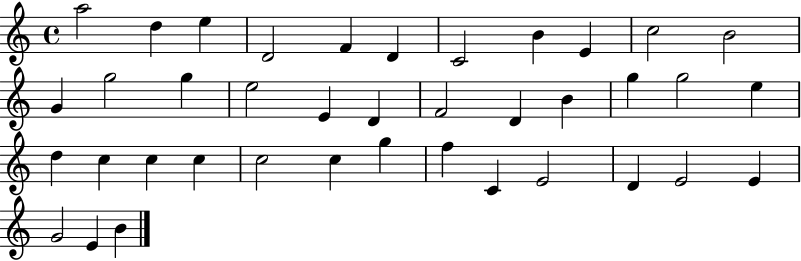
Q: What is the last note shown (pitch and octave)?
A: B4